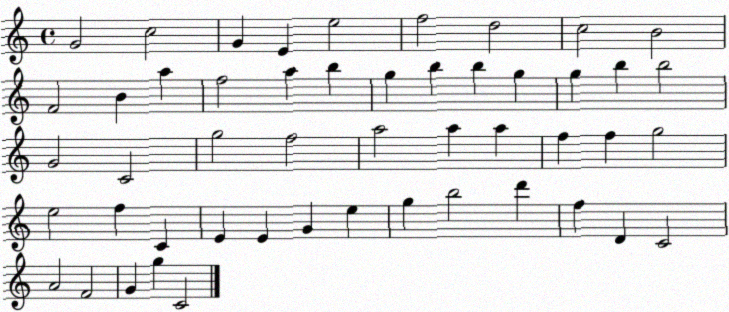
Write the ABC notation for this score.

X:1
T:
M:C
L:1/8
K:C
G4 c4 | G2 E2 e4 | f4 d4 | c4 B4 |
F4 B2 a2 | f4 a2 b2 | g2 b2 b2 g2 | g2 b2 b4 |
G4 C4 | g4 f4 | a4 a2 a2 | f2 f2 g4 |
e4 f2 C2 | E2 E2 G2 e2 | g2 b4 d'2 | f2 D2 C4 |
A4 F4 | G2 g2 C4 |]